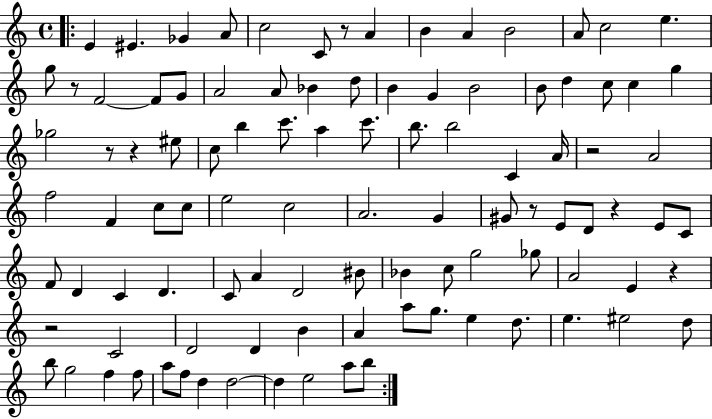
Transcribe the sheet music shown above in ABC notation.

X:1
T:
M:C
L:1/8
K:C
|: E2 ^E3 _G2 A | c4 C z A2 | B2 A2 B4 | A c4 e3 |
g z F4- F G | A4 A _B2 d | B2 G2 B4 | B d2 c c2 g2 |
_g4 z z2 ^e | c b2 c'3/2 a2 c'3/2 | b3/2 b4 C2 A/2 | z4 A4 |
f4 F2 c c | e4 c4 | A6 G2 | ^G z E D z2 E C |
F D2 C2 D3 | C A2 D4 ^B | _B2 c g4 _g | A4 E2 z2 |
z4 C4 | D4 D2 B2 | A2 a g3/2 e2 d3/2 | e3 ^e4 d |
b g4 f2 f | a f d2 d4- | d2 e4 a b :|